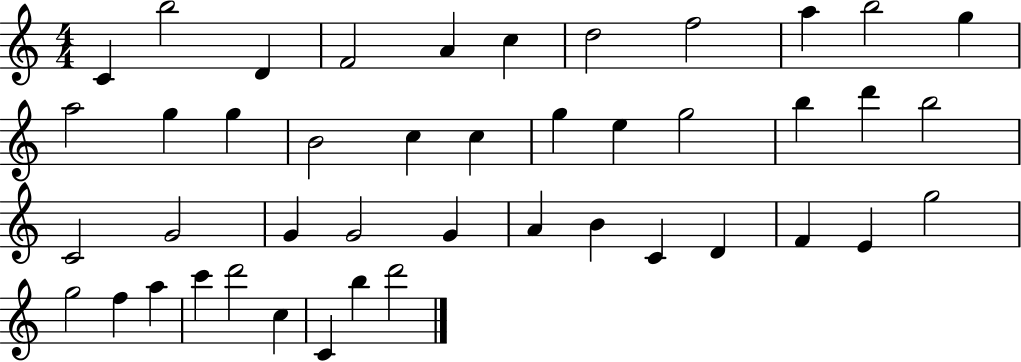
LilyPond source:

{
  \clef treble
  \numericTimeSignature
  \time 4/4
  \key c \major
  c'4 b''2 d'4 | f'2 a'4 c''4 | d''2 f''2 | a''4 b''2 g''4 | \break a''2 g''4 g''4 | b'2 c''4 c''4 | g''4 e''4 g''2 | b''4 d'''4 b''2 | \break c'2 g'2 | g'4 g'2 g'4 | a'4 b'4 c'4 d'4 | f'4 e'4 g''2 | \break g''2 f''4 a''4 | c'''4 d'''2 c''4 | c'4 b''4 d'''2 | \bar "|."
}